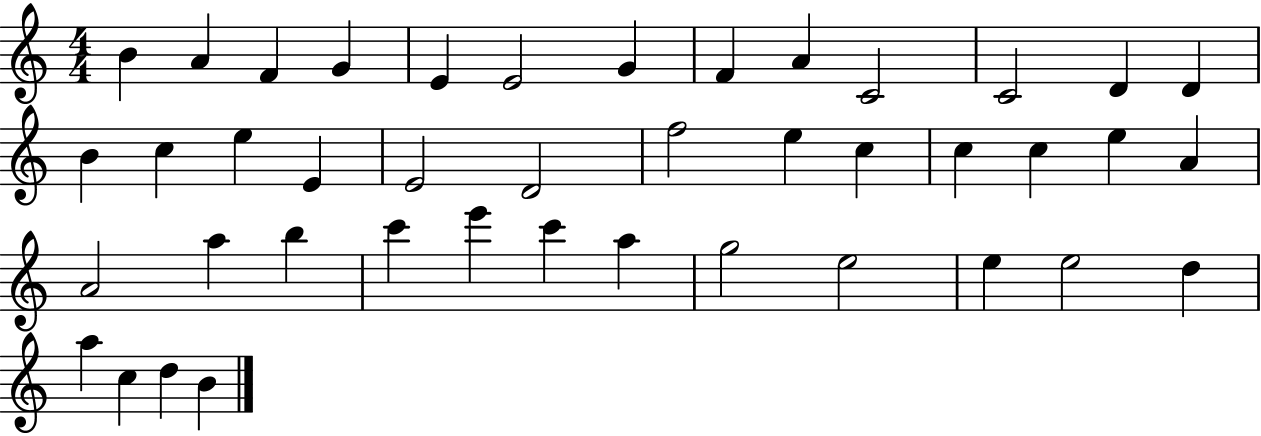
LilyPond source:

{
  \clef treble
  \numericTimeSignature
  \time 4/4
  \key c \major
  b'4 a'4 f'4 g'4 | e'4 e'2 g'4 | f'4 a'4 c'2 | c'2 d'4 d'4 | \break b'4 c''4 e''4 e'4 | e'2 d'2 | f''2 e''4 c''4 | c''4 c''4 e''4 a'4 | \break a'2 a''4 b''4 | c'''4 e'''4 c'''4 a''4 | g''2 e''2 | e''4 e''2 d''4 | \break a''4 c''4 d''4 b'4 | \bar "|."
}